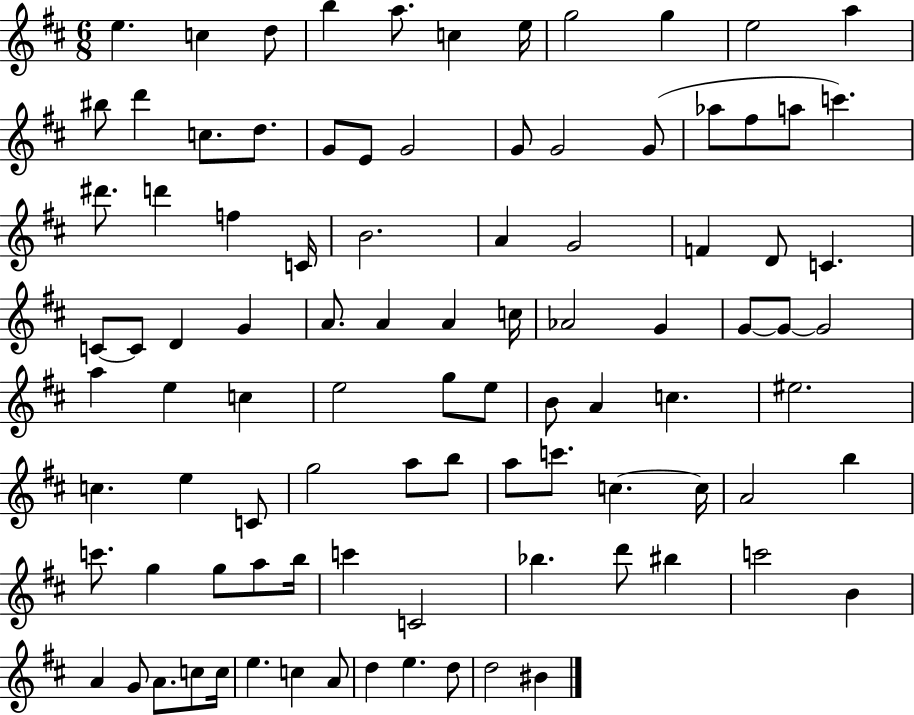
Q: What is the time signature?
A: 6/8